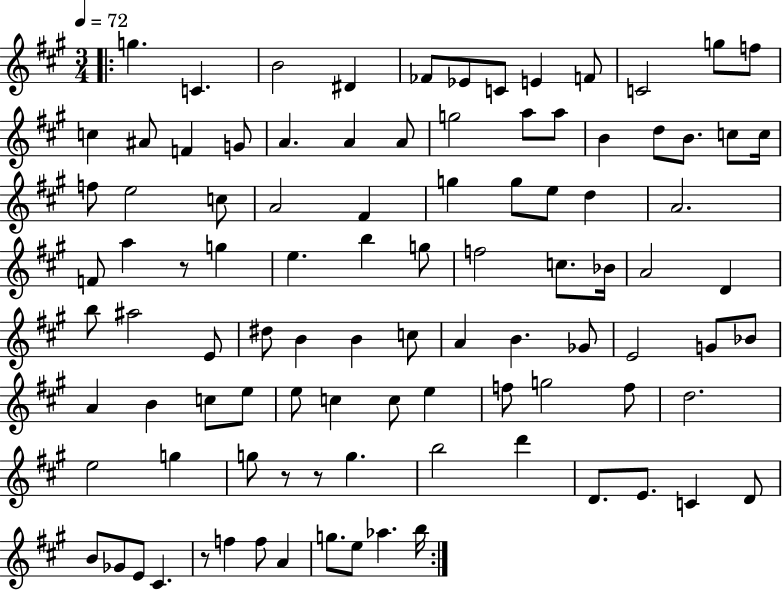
{
  \clef treble
  \numericTimeSignature
  \time 3/4
  \key a \major
  \tempo 4 = 72
  \repeat volta 2 { \bar ".|:" g''4. c'4. | b'2 dis'4 | fes'8 ees'8 c'8 e'4 f'8 | c'2 g''8 f''8 | \break c''4 ais'8 f'4 g'8 | a'4. a'4 a'8 | g''2 a''8 a''8 | b'4 d''8 b'8. c''8 c''16 | \break f''8 e''2 c''8 | a'2 fis'4 | g''4 g''8 e''8 d''4 | a'2. | \break f'8 a''4 r8 g''4 | e''4. b''4 g''8 | f''2 c''8. bes'16 | a'2 d'4 | \break b''8 ais''2 e'8 | dis''8 b'4 b'4 c''8 | a'4 b'4. ges'8 | e'2 g'8 bes'8 | \break a'4 b'4 c''8 e''8 | e''8 c''4 c''8 e''4 | f''8 g''2 f''8 | d''2. | \break e''2 g''4 | g''8 r8 r8 g''4. | b''2 d'''4 | d'8. e'8. c'4 d'8 | \break b'8 ges'8 e'8 cis'4. | r8 f''4 f''8 a'4 | g''8. e''8 aes''4. b''16 | }
}